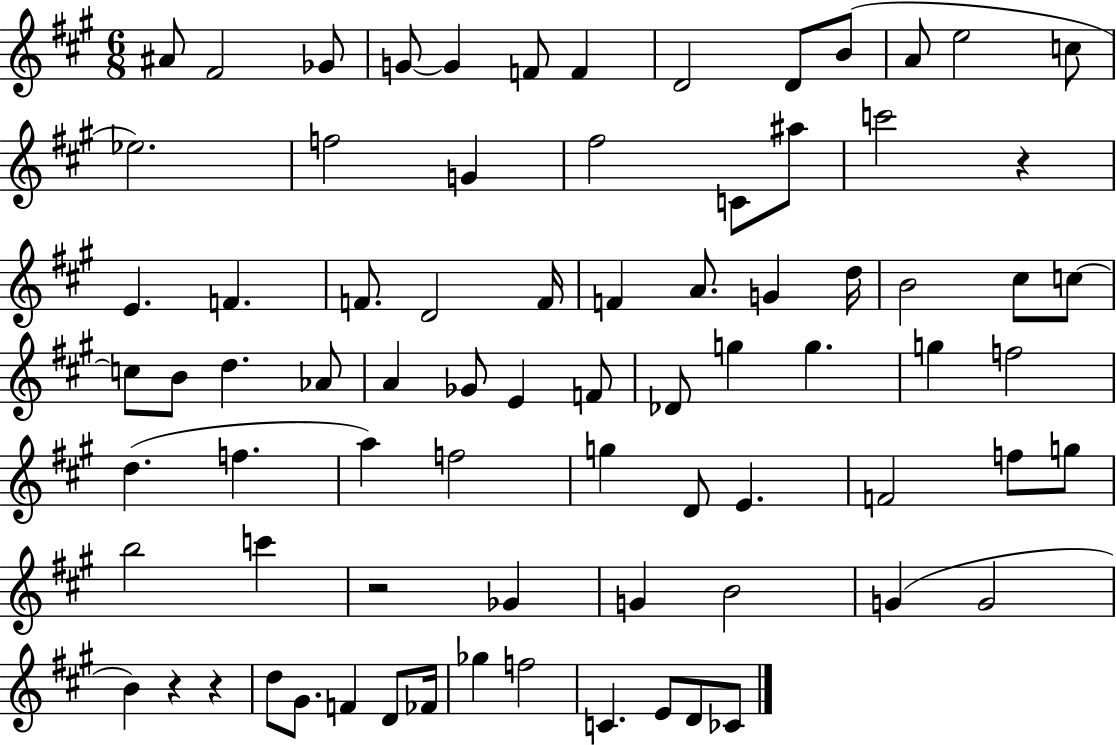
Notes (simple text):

A#4/e F#4/h Gb4/e G4/e G4/q F4/e F4/q D4/h D4/e B4/e A4/e E5/h C5/e Eb5/h. F5/h G4/q F#5/h C4/e A#5/e C6/h R/q E4/q. F4/q. F4/e. D4/h F4/s F4/q A4/e. G4/q D5/s B4/h C#5/e C5/e C5/e B4/e D5/q. Ab4/e A4/q Gb4/e E4/q F4/e Db4/e G5/q G5/q. G5/q F5/h D5/q. F5/q. A5/q F5/h G5/q D4/e E4/q. F4/h F5/e G5/e B5/h C6/q R/h Gb4/q G4/q B4/h G4/q G4/h B4/q R/q R/q D5/e G#4/e. F4/q D4/e Fb4/s Gb5/q F5/h C4/q. E4/e D4/e Cb4/e